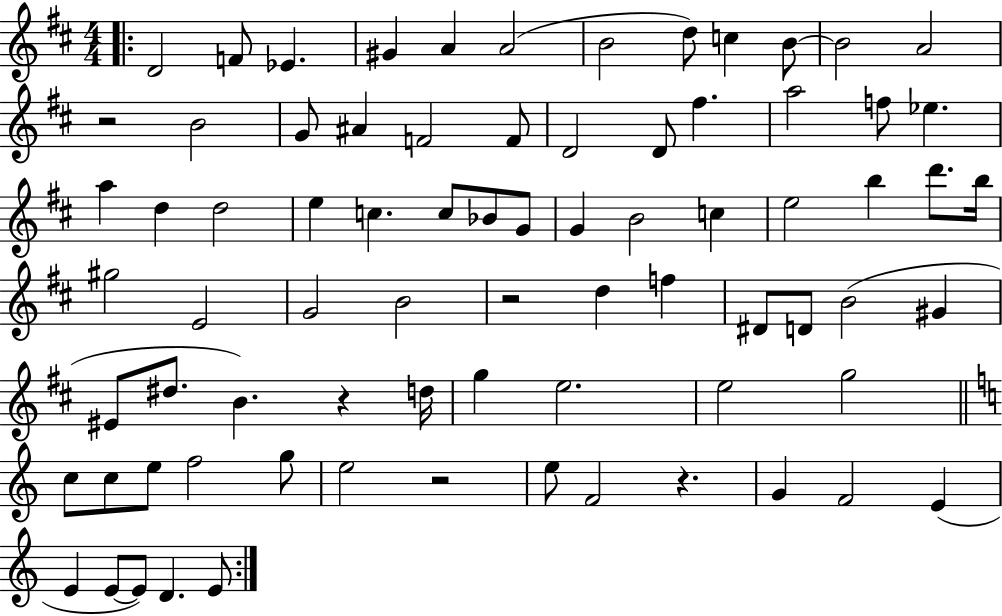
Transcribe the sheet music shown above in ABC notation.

X:1
T:
M:4/4
L:1/8
K:D
|: D4 =F _E3 | ^G2 A2 (A4 | B4 d) =c2 B- | B4 A4 |
z4 B4 | G ^A2 =F4 =F | D4 D f3 | a4 =f _e3 |
a2 d2 d4 | e2 =c3 =c _B G | G2 B4 =c2 | e4 b2 d'3/2 b/2 |
^g4 E4 | G4 B4 | z4 d2 =f2 | ^D =D (B4 ^G2 |
^E ^d3/2 B3) z2 =d/2 | g2 e6 | e4 g4 ||
K:C
c c e f4 g | e4 z4 | e F4 z3 | G2 F4 (E2 |
E2 E- E) D3 E :|